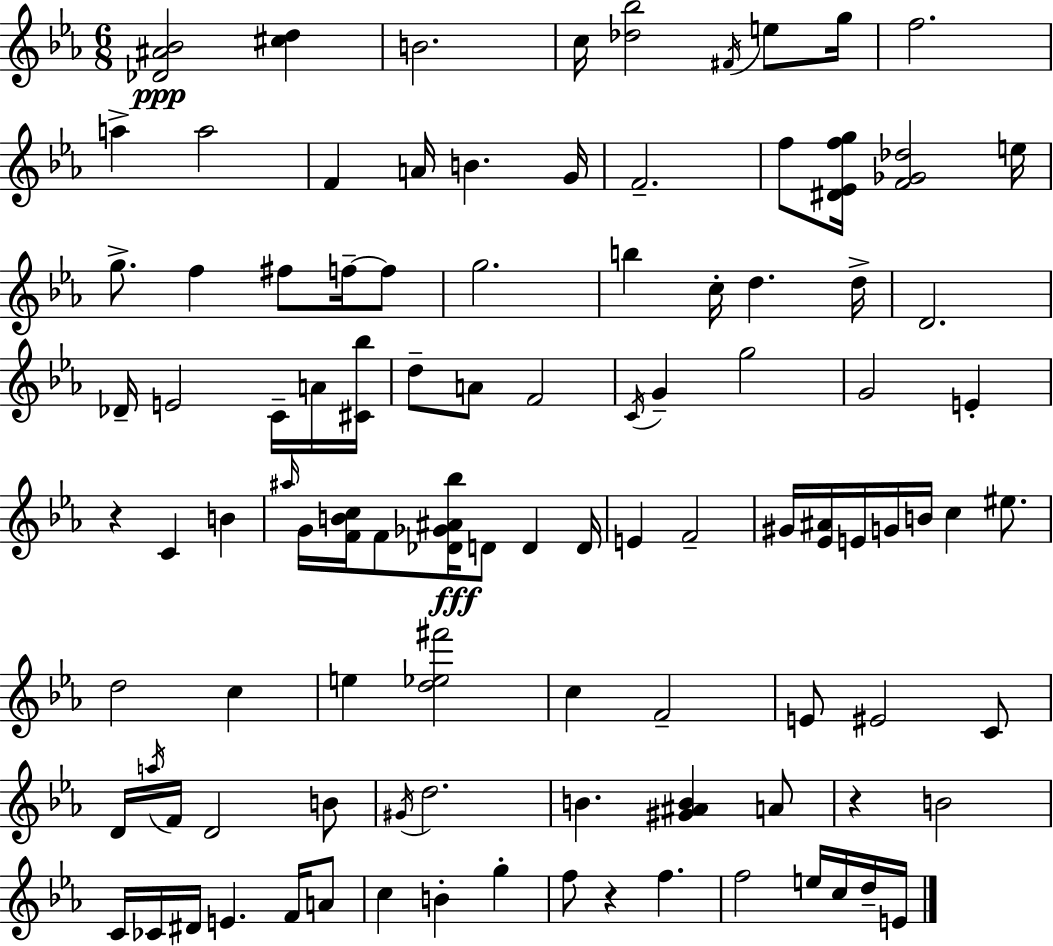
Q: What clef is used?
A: treble